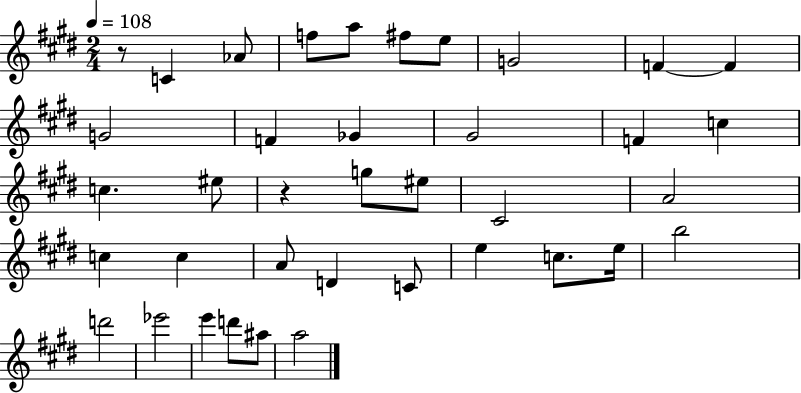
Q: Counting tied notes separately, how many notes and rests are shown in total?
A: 38